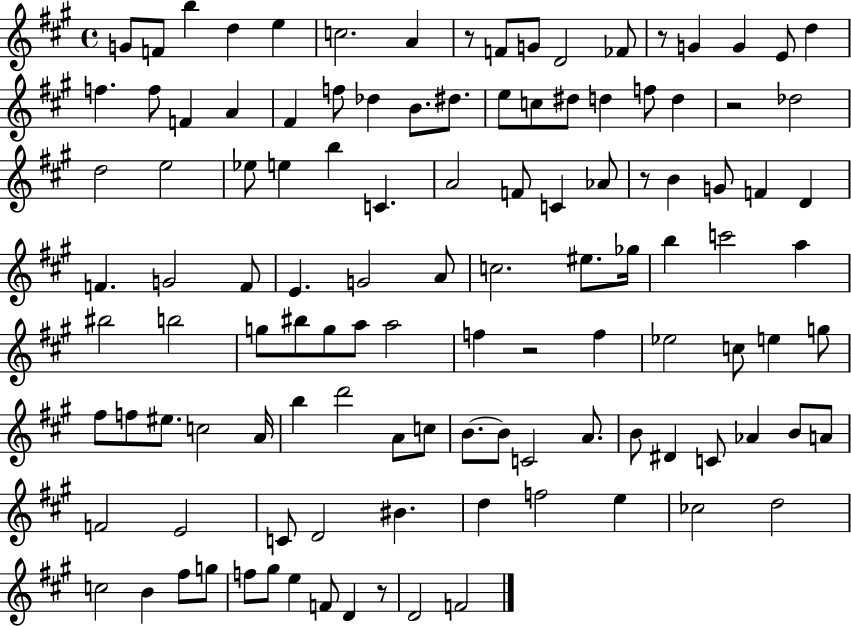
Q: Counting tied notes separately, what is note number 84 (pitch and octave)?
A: B4